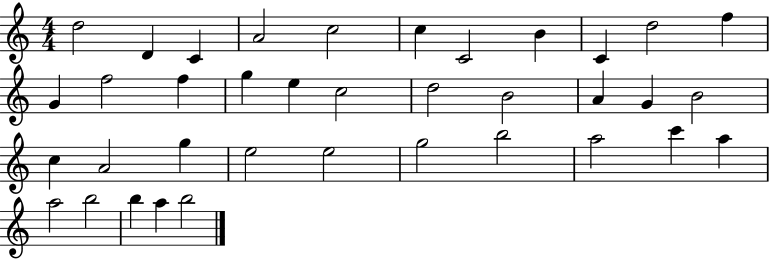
{
  \clef treble
  \numericTimeSignature
  \time 4/4
  \key c \major
  d''2 d'4 c'4 | a'2 c''2 | c''4 c'2 b'4 | c'4 d''2 f''4 | \break g'4 f''2 f''4 | g''4 e''4 c''2 | d''2 b'2 | a'4 g'4 b'2 | \break c''4 a'2 g''4 | e''2 e''2 | g''2 b''2 | a''2 c'''4 a''4 | \break a''2 b''2 | b''4 a''4 b''2 | \bar "|."
}